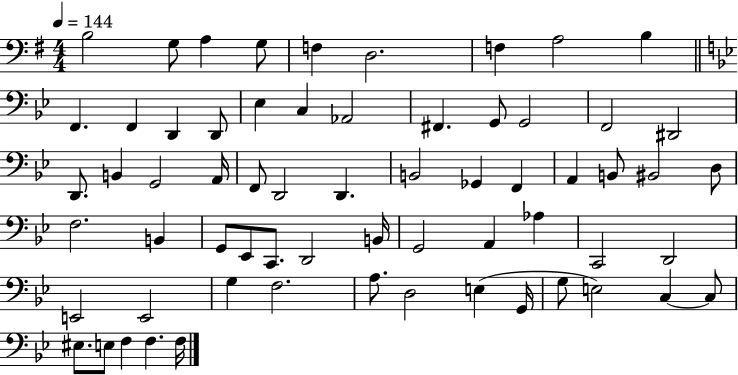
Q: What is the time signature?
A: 4/4